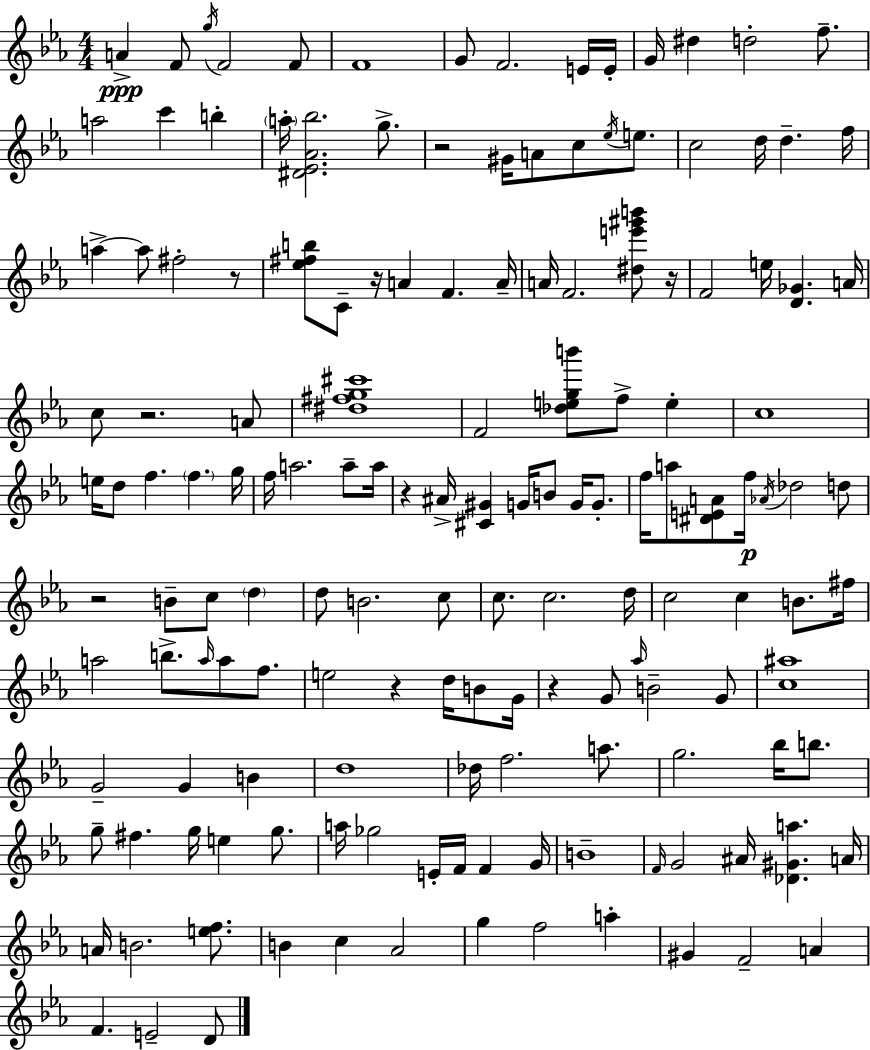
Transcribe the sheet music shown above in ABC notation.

X:1
T:
M:4/4
L:1/8
K:Eb
!ppp!!accent!=A2 F {/g/2} F4 F | F8 | G F6 =E/2 .=E/2 | G/2 ^d2 .=d4 !tenuto!f3/2 |
=a4 c'2 .=b2 | .=a/2 [^DE_Ab]6 !accent!g3/2 | z4 ^G/2 =A c {/e/2} =e3/2 | c4 d/2 !tenuto!d3 f/2 |
!accent!=a2- =a .^f4 z | [e^f=b] !tenuto!C z/2 =A2 =F3 !tenuto!=A/2 | =A/2 F6 [^d=e'^g'=b'] z/2 | F4 =e/2 [D_G]3 =A/2 |
c z6 =A | [^d^fg^c']8 | F4 [_d=eg=b'] !accent!f .=e2 | c8 |
=e/2 d f3 f3 g/2 | f/2 =a6 !tenuto!=a =a/2 | z2 !accent!^A/2 [^C^G]2 =G/2 =B =G/2 .=G3/2 | f/2 =a [^D=E=A] !p!f/2 {/_A/2} _d4 =d |
z4 !tenuto!=B c d2 | d =B6 c | c3/2 c6 d/2 | c4 c2 =B3/2 ^f/2 |
=a4 !accent!=b3/2 {=a/2} =a f3/2 | =e4 z2 d/2 =B G/2 | z2 G {a/2} !tenuto!=B4 G | [c^a]8 |
!tenuto!G4 G2 =B2 | d8 | _d/2 f6 =a3/2 | g6 b/2 =b3/2 |
!tenuto!g ^f3 g/2 =e2 g3/2 | =a/2 _g4 .=E/2 F/2 F2 =G/2 | !tenuto!=B8 | {F/2} G4 ^A/2 [_D^G=a]3 =A/2 |
=A/2 =B6 [=ef]3/2 | =B2 c2 A4 | g2 f4 .=a2 | ^G2 !tenuto!F4 =A2 |
F3 !tenuto!=E4 D |]